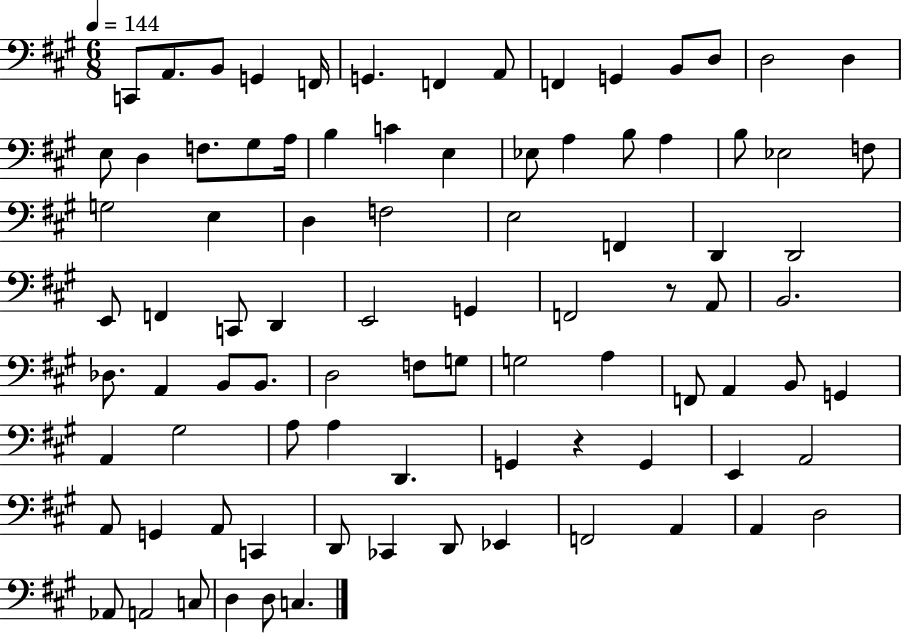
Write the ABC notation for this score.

X:1
T:
M:6/8
L:1/8
Q:1/4=144
K:A clef=bass
=C,, A,,3/2 B,, =G,,2 =F,,/2 | =G,,3 =F,,2 A,, | =F,,2 =G,,2 B,, D, | D,4 D,2 |
E, D,2 =F,3/2 G, A,/2 | B,2 =C2 E,2 | _E, A,2 B, A,2 | B, _E,4 =F, |
=G,4 E,2 | D,2 =F,4 | E,4 =F,,2 | D,,2 D,,4 |
E,, =F,,2 =C,, D,,2 | E,,4 =G,,2 | =F,,4 z A,, | B,,6 |
_D,3/2 A,,2 B,, B,,3/2 | D,4 =F, =G, | =G,4 A,2 | =F,, A,,2 B,, =G,,2 |
A,,2 G,4 | A, A,2 D,,3 | =G,,2 z2 =G,,2 | E,,2 A,,4 |
A,, =G,,2 A,, =C,,2 | D,, _C,,2 D,, _E,,2 | =F,,4 A,,2 | A,,2 D,4 |
_A,, =A,,4 =C, | D,2 D, =C,3 |]